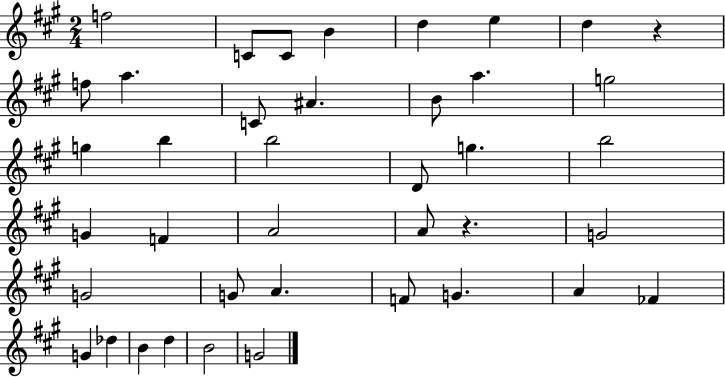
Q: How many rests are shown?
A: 2